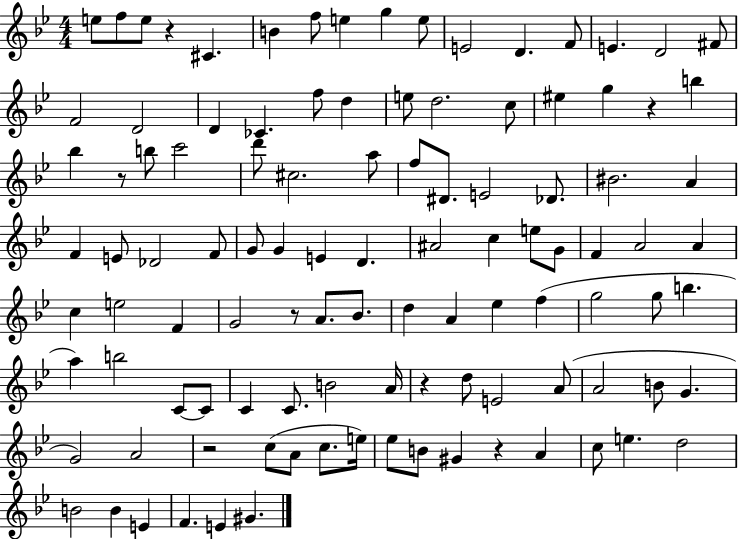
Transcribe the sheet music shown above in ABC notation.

X:1
T:
M:4/4
L:1/8
K:Bb
=e f =e z2 ^C3 | =B2 f =e2 g2 =e | =E4 D3 F | =E3 D4 ^F |
F4 D4 | D2 _C3 f d2 | =e d6 c | ^e2 g2 z2 =b2 |
b2 z =b c'4 | d' ^c6 a | f ^D3/2 =E4 _D3/2 | ^B6 A2 |
F2 =E _D4 F | G G2 =E2 D3 | ^A4 c2 =e G | F2 A4 A2 |
c2 =e4 F2 | G4 z A3/2 B3/2 | d2 A2 e2 (f2 | g4 g =b3 |
a2) =b4 C- C | C2 C3/2 =B4 A/2 | z2 d =E4 (A | A4 =B G3 |
G4) A4 | z4 (c A c3/2 =e/2) | e =B ^G2 z2 A2 | c =e3 d4 |
=B4 =B2 =E2 | F3 =E2 ^G3 |]